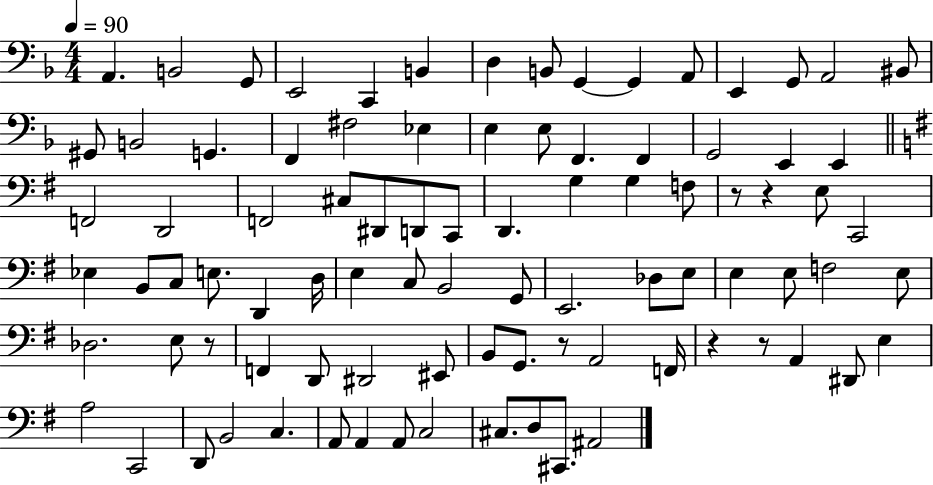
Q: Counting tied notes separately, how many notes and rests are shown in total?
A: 90